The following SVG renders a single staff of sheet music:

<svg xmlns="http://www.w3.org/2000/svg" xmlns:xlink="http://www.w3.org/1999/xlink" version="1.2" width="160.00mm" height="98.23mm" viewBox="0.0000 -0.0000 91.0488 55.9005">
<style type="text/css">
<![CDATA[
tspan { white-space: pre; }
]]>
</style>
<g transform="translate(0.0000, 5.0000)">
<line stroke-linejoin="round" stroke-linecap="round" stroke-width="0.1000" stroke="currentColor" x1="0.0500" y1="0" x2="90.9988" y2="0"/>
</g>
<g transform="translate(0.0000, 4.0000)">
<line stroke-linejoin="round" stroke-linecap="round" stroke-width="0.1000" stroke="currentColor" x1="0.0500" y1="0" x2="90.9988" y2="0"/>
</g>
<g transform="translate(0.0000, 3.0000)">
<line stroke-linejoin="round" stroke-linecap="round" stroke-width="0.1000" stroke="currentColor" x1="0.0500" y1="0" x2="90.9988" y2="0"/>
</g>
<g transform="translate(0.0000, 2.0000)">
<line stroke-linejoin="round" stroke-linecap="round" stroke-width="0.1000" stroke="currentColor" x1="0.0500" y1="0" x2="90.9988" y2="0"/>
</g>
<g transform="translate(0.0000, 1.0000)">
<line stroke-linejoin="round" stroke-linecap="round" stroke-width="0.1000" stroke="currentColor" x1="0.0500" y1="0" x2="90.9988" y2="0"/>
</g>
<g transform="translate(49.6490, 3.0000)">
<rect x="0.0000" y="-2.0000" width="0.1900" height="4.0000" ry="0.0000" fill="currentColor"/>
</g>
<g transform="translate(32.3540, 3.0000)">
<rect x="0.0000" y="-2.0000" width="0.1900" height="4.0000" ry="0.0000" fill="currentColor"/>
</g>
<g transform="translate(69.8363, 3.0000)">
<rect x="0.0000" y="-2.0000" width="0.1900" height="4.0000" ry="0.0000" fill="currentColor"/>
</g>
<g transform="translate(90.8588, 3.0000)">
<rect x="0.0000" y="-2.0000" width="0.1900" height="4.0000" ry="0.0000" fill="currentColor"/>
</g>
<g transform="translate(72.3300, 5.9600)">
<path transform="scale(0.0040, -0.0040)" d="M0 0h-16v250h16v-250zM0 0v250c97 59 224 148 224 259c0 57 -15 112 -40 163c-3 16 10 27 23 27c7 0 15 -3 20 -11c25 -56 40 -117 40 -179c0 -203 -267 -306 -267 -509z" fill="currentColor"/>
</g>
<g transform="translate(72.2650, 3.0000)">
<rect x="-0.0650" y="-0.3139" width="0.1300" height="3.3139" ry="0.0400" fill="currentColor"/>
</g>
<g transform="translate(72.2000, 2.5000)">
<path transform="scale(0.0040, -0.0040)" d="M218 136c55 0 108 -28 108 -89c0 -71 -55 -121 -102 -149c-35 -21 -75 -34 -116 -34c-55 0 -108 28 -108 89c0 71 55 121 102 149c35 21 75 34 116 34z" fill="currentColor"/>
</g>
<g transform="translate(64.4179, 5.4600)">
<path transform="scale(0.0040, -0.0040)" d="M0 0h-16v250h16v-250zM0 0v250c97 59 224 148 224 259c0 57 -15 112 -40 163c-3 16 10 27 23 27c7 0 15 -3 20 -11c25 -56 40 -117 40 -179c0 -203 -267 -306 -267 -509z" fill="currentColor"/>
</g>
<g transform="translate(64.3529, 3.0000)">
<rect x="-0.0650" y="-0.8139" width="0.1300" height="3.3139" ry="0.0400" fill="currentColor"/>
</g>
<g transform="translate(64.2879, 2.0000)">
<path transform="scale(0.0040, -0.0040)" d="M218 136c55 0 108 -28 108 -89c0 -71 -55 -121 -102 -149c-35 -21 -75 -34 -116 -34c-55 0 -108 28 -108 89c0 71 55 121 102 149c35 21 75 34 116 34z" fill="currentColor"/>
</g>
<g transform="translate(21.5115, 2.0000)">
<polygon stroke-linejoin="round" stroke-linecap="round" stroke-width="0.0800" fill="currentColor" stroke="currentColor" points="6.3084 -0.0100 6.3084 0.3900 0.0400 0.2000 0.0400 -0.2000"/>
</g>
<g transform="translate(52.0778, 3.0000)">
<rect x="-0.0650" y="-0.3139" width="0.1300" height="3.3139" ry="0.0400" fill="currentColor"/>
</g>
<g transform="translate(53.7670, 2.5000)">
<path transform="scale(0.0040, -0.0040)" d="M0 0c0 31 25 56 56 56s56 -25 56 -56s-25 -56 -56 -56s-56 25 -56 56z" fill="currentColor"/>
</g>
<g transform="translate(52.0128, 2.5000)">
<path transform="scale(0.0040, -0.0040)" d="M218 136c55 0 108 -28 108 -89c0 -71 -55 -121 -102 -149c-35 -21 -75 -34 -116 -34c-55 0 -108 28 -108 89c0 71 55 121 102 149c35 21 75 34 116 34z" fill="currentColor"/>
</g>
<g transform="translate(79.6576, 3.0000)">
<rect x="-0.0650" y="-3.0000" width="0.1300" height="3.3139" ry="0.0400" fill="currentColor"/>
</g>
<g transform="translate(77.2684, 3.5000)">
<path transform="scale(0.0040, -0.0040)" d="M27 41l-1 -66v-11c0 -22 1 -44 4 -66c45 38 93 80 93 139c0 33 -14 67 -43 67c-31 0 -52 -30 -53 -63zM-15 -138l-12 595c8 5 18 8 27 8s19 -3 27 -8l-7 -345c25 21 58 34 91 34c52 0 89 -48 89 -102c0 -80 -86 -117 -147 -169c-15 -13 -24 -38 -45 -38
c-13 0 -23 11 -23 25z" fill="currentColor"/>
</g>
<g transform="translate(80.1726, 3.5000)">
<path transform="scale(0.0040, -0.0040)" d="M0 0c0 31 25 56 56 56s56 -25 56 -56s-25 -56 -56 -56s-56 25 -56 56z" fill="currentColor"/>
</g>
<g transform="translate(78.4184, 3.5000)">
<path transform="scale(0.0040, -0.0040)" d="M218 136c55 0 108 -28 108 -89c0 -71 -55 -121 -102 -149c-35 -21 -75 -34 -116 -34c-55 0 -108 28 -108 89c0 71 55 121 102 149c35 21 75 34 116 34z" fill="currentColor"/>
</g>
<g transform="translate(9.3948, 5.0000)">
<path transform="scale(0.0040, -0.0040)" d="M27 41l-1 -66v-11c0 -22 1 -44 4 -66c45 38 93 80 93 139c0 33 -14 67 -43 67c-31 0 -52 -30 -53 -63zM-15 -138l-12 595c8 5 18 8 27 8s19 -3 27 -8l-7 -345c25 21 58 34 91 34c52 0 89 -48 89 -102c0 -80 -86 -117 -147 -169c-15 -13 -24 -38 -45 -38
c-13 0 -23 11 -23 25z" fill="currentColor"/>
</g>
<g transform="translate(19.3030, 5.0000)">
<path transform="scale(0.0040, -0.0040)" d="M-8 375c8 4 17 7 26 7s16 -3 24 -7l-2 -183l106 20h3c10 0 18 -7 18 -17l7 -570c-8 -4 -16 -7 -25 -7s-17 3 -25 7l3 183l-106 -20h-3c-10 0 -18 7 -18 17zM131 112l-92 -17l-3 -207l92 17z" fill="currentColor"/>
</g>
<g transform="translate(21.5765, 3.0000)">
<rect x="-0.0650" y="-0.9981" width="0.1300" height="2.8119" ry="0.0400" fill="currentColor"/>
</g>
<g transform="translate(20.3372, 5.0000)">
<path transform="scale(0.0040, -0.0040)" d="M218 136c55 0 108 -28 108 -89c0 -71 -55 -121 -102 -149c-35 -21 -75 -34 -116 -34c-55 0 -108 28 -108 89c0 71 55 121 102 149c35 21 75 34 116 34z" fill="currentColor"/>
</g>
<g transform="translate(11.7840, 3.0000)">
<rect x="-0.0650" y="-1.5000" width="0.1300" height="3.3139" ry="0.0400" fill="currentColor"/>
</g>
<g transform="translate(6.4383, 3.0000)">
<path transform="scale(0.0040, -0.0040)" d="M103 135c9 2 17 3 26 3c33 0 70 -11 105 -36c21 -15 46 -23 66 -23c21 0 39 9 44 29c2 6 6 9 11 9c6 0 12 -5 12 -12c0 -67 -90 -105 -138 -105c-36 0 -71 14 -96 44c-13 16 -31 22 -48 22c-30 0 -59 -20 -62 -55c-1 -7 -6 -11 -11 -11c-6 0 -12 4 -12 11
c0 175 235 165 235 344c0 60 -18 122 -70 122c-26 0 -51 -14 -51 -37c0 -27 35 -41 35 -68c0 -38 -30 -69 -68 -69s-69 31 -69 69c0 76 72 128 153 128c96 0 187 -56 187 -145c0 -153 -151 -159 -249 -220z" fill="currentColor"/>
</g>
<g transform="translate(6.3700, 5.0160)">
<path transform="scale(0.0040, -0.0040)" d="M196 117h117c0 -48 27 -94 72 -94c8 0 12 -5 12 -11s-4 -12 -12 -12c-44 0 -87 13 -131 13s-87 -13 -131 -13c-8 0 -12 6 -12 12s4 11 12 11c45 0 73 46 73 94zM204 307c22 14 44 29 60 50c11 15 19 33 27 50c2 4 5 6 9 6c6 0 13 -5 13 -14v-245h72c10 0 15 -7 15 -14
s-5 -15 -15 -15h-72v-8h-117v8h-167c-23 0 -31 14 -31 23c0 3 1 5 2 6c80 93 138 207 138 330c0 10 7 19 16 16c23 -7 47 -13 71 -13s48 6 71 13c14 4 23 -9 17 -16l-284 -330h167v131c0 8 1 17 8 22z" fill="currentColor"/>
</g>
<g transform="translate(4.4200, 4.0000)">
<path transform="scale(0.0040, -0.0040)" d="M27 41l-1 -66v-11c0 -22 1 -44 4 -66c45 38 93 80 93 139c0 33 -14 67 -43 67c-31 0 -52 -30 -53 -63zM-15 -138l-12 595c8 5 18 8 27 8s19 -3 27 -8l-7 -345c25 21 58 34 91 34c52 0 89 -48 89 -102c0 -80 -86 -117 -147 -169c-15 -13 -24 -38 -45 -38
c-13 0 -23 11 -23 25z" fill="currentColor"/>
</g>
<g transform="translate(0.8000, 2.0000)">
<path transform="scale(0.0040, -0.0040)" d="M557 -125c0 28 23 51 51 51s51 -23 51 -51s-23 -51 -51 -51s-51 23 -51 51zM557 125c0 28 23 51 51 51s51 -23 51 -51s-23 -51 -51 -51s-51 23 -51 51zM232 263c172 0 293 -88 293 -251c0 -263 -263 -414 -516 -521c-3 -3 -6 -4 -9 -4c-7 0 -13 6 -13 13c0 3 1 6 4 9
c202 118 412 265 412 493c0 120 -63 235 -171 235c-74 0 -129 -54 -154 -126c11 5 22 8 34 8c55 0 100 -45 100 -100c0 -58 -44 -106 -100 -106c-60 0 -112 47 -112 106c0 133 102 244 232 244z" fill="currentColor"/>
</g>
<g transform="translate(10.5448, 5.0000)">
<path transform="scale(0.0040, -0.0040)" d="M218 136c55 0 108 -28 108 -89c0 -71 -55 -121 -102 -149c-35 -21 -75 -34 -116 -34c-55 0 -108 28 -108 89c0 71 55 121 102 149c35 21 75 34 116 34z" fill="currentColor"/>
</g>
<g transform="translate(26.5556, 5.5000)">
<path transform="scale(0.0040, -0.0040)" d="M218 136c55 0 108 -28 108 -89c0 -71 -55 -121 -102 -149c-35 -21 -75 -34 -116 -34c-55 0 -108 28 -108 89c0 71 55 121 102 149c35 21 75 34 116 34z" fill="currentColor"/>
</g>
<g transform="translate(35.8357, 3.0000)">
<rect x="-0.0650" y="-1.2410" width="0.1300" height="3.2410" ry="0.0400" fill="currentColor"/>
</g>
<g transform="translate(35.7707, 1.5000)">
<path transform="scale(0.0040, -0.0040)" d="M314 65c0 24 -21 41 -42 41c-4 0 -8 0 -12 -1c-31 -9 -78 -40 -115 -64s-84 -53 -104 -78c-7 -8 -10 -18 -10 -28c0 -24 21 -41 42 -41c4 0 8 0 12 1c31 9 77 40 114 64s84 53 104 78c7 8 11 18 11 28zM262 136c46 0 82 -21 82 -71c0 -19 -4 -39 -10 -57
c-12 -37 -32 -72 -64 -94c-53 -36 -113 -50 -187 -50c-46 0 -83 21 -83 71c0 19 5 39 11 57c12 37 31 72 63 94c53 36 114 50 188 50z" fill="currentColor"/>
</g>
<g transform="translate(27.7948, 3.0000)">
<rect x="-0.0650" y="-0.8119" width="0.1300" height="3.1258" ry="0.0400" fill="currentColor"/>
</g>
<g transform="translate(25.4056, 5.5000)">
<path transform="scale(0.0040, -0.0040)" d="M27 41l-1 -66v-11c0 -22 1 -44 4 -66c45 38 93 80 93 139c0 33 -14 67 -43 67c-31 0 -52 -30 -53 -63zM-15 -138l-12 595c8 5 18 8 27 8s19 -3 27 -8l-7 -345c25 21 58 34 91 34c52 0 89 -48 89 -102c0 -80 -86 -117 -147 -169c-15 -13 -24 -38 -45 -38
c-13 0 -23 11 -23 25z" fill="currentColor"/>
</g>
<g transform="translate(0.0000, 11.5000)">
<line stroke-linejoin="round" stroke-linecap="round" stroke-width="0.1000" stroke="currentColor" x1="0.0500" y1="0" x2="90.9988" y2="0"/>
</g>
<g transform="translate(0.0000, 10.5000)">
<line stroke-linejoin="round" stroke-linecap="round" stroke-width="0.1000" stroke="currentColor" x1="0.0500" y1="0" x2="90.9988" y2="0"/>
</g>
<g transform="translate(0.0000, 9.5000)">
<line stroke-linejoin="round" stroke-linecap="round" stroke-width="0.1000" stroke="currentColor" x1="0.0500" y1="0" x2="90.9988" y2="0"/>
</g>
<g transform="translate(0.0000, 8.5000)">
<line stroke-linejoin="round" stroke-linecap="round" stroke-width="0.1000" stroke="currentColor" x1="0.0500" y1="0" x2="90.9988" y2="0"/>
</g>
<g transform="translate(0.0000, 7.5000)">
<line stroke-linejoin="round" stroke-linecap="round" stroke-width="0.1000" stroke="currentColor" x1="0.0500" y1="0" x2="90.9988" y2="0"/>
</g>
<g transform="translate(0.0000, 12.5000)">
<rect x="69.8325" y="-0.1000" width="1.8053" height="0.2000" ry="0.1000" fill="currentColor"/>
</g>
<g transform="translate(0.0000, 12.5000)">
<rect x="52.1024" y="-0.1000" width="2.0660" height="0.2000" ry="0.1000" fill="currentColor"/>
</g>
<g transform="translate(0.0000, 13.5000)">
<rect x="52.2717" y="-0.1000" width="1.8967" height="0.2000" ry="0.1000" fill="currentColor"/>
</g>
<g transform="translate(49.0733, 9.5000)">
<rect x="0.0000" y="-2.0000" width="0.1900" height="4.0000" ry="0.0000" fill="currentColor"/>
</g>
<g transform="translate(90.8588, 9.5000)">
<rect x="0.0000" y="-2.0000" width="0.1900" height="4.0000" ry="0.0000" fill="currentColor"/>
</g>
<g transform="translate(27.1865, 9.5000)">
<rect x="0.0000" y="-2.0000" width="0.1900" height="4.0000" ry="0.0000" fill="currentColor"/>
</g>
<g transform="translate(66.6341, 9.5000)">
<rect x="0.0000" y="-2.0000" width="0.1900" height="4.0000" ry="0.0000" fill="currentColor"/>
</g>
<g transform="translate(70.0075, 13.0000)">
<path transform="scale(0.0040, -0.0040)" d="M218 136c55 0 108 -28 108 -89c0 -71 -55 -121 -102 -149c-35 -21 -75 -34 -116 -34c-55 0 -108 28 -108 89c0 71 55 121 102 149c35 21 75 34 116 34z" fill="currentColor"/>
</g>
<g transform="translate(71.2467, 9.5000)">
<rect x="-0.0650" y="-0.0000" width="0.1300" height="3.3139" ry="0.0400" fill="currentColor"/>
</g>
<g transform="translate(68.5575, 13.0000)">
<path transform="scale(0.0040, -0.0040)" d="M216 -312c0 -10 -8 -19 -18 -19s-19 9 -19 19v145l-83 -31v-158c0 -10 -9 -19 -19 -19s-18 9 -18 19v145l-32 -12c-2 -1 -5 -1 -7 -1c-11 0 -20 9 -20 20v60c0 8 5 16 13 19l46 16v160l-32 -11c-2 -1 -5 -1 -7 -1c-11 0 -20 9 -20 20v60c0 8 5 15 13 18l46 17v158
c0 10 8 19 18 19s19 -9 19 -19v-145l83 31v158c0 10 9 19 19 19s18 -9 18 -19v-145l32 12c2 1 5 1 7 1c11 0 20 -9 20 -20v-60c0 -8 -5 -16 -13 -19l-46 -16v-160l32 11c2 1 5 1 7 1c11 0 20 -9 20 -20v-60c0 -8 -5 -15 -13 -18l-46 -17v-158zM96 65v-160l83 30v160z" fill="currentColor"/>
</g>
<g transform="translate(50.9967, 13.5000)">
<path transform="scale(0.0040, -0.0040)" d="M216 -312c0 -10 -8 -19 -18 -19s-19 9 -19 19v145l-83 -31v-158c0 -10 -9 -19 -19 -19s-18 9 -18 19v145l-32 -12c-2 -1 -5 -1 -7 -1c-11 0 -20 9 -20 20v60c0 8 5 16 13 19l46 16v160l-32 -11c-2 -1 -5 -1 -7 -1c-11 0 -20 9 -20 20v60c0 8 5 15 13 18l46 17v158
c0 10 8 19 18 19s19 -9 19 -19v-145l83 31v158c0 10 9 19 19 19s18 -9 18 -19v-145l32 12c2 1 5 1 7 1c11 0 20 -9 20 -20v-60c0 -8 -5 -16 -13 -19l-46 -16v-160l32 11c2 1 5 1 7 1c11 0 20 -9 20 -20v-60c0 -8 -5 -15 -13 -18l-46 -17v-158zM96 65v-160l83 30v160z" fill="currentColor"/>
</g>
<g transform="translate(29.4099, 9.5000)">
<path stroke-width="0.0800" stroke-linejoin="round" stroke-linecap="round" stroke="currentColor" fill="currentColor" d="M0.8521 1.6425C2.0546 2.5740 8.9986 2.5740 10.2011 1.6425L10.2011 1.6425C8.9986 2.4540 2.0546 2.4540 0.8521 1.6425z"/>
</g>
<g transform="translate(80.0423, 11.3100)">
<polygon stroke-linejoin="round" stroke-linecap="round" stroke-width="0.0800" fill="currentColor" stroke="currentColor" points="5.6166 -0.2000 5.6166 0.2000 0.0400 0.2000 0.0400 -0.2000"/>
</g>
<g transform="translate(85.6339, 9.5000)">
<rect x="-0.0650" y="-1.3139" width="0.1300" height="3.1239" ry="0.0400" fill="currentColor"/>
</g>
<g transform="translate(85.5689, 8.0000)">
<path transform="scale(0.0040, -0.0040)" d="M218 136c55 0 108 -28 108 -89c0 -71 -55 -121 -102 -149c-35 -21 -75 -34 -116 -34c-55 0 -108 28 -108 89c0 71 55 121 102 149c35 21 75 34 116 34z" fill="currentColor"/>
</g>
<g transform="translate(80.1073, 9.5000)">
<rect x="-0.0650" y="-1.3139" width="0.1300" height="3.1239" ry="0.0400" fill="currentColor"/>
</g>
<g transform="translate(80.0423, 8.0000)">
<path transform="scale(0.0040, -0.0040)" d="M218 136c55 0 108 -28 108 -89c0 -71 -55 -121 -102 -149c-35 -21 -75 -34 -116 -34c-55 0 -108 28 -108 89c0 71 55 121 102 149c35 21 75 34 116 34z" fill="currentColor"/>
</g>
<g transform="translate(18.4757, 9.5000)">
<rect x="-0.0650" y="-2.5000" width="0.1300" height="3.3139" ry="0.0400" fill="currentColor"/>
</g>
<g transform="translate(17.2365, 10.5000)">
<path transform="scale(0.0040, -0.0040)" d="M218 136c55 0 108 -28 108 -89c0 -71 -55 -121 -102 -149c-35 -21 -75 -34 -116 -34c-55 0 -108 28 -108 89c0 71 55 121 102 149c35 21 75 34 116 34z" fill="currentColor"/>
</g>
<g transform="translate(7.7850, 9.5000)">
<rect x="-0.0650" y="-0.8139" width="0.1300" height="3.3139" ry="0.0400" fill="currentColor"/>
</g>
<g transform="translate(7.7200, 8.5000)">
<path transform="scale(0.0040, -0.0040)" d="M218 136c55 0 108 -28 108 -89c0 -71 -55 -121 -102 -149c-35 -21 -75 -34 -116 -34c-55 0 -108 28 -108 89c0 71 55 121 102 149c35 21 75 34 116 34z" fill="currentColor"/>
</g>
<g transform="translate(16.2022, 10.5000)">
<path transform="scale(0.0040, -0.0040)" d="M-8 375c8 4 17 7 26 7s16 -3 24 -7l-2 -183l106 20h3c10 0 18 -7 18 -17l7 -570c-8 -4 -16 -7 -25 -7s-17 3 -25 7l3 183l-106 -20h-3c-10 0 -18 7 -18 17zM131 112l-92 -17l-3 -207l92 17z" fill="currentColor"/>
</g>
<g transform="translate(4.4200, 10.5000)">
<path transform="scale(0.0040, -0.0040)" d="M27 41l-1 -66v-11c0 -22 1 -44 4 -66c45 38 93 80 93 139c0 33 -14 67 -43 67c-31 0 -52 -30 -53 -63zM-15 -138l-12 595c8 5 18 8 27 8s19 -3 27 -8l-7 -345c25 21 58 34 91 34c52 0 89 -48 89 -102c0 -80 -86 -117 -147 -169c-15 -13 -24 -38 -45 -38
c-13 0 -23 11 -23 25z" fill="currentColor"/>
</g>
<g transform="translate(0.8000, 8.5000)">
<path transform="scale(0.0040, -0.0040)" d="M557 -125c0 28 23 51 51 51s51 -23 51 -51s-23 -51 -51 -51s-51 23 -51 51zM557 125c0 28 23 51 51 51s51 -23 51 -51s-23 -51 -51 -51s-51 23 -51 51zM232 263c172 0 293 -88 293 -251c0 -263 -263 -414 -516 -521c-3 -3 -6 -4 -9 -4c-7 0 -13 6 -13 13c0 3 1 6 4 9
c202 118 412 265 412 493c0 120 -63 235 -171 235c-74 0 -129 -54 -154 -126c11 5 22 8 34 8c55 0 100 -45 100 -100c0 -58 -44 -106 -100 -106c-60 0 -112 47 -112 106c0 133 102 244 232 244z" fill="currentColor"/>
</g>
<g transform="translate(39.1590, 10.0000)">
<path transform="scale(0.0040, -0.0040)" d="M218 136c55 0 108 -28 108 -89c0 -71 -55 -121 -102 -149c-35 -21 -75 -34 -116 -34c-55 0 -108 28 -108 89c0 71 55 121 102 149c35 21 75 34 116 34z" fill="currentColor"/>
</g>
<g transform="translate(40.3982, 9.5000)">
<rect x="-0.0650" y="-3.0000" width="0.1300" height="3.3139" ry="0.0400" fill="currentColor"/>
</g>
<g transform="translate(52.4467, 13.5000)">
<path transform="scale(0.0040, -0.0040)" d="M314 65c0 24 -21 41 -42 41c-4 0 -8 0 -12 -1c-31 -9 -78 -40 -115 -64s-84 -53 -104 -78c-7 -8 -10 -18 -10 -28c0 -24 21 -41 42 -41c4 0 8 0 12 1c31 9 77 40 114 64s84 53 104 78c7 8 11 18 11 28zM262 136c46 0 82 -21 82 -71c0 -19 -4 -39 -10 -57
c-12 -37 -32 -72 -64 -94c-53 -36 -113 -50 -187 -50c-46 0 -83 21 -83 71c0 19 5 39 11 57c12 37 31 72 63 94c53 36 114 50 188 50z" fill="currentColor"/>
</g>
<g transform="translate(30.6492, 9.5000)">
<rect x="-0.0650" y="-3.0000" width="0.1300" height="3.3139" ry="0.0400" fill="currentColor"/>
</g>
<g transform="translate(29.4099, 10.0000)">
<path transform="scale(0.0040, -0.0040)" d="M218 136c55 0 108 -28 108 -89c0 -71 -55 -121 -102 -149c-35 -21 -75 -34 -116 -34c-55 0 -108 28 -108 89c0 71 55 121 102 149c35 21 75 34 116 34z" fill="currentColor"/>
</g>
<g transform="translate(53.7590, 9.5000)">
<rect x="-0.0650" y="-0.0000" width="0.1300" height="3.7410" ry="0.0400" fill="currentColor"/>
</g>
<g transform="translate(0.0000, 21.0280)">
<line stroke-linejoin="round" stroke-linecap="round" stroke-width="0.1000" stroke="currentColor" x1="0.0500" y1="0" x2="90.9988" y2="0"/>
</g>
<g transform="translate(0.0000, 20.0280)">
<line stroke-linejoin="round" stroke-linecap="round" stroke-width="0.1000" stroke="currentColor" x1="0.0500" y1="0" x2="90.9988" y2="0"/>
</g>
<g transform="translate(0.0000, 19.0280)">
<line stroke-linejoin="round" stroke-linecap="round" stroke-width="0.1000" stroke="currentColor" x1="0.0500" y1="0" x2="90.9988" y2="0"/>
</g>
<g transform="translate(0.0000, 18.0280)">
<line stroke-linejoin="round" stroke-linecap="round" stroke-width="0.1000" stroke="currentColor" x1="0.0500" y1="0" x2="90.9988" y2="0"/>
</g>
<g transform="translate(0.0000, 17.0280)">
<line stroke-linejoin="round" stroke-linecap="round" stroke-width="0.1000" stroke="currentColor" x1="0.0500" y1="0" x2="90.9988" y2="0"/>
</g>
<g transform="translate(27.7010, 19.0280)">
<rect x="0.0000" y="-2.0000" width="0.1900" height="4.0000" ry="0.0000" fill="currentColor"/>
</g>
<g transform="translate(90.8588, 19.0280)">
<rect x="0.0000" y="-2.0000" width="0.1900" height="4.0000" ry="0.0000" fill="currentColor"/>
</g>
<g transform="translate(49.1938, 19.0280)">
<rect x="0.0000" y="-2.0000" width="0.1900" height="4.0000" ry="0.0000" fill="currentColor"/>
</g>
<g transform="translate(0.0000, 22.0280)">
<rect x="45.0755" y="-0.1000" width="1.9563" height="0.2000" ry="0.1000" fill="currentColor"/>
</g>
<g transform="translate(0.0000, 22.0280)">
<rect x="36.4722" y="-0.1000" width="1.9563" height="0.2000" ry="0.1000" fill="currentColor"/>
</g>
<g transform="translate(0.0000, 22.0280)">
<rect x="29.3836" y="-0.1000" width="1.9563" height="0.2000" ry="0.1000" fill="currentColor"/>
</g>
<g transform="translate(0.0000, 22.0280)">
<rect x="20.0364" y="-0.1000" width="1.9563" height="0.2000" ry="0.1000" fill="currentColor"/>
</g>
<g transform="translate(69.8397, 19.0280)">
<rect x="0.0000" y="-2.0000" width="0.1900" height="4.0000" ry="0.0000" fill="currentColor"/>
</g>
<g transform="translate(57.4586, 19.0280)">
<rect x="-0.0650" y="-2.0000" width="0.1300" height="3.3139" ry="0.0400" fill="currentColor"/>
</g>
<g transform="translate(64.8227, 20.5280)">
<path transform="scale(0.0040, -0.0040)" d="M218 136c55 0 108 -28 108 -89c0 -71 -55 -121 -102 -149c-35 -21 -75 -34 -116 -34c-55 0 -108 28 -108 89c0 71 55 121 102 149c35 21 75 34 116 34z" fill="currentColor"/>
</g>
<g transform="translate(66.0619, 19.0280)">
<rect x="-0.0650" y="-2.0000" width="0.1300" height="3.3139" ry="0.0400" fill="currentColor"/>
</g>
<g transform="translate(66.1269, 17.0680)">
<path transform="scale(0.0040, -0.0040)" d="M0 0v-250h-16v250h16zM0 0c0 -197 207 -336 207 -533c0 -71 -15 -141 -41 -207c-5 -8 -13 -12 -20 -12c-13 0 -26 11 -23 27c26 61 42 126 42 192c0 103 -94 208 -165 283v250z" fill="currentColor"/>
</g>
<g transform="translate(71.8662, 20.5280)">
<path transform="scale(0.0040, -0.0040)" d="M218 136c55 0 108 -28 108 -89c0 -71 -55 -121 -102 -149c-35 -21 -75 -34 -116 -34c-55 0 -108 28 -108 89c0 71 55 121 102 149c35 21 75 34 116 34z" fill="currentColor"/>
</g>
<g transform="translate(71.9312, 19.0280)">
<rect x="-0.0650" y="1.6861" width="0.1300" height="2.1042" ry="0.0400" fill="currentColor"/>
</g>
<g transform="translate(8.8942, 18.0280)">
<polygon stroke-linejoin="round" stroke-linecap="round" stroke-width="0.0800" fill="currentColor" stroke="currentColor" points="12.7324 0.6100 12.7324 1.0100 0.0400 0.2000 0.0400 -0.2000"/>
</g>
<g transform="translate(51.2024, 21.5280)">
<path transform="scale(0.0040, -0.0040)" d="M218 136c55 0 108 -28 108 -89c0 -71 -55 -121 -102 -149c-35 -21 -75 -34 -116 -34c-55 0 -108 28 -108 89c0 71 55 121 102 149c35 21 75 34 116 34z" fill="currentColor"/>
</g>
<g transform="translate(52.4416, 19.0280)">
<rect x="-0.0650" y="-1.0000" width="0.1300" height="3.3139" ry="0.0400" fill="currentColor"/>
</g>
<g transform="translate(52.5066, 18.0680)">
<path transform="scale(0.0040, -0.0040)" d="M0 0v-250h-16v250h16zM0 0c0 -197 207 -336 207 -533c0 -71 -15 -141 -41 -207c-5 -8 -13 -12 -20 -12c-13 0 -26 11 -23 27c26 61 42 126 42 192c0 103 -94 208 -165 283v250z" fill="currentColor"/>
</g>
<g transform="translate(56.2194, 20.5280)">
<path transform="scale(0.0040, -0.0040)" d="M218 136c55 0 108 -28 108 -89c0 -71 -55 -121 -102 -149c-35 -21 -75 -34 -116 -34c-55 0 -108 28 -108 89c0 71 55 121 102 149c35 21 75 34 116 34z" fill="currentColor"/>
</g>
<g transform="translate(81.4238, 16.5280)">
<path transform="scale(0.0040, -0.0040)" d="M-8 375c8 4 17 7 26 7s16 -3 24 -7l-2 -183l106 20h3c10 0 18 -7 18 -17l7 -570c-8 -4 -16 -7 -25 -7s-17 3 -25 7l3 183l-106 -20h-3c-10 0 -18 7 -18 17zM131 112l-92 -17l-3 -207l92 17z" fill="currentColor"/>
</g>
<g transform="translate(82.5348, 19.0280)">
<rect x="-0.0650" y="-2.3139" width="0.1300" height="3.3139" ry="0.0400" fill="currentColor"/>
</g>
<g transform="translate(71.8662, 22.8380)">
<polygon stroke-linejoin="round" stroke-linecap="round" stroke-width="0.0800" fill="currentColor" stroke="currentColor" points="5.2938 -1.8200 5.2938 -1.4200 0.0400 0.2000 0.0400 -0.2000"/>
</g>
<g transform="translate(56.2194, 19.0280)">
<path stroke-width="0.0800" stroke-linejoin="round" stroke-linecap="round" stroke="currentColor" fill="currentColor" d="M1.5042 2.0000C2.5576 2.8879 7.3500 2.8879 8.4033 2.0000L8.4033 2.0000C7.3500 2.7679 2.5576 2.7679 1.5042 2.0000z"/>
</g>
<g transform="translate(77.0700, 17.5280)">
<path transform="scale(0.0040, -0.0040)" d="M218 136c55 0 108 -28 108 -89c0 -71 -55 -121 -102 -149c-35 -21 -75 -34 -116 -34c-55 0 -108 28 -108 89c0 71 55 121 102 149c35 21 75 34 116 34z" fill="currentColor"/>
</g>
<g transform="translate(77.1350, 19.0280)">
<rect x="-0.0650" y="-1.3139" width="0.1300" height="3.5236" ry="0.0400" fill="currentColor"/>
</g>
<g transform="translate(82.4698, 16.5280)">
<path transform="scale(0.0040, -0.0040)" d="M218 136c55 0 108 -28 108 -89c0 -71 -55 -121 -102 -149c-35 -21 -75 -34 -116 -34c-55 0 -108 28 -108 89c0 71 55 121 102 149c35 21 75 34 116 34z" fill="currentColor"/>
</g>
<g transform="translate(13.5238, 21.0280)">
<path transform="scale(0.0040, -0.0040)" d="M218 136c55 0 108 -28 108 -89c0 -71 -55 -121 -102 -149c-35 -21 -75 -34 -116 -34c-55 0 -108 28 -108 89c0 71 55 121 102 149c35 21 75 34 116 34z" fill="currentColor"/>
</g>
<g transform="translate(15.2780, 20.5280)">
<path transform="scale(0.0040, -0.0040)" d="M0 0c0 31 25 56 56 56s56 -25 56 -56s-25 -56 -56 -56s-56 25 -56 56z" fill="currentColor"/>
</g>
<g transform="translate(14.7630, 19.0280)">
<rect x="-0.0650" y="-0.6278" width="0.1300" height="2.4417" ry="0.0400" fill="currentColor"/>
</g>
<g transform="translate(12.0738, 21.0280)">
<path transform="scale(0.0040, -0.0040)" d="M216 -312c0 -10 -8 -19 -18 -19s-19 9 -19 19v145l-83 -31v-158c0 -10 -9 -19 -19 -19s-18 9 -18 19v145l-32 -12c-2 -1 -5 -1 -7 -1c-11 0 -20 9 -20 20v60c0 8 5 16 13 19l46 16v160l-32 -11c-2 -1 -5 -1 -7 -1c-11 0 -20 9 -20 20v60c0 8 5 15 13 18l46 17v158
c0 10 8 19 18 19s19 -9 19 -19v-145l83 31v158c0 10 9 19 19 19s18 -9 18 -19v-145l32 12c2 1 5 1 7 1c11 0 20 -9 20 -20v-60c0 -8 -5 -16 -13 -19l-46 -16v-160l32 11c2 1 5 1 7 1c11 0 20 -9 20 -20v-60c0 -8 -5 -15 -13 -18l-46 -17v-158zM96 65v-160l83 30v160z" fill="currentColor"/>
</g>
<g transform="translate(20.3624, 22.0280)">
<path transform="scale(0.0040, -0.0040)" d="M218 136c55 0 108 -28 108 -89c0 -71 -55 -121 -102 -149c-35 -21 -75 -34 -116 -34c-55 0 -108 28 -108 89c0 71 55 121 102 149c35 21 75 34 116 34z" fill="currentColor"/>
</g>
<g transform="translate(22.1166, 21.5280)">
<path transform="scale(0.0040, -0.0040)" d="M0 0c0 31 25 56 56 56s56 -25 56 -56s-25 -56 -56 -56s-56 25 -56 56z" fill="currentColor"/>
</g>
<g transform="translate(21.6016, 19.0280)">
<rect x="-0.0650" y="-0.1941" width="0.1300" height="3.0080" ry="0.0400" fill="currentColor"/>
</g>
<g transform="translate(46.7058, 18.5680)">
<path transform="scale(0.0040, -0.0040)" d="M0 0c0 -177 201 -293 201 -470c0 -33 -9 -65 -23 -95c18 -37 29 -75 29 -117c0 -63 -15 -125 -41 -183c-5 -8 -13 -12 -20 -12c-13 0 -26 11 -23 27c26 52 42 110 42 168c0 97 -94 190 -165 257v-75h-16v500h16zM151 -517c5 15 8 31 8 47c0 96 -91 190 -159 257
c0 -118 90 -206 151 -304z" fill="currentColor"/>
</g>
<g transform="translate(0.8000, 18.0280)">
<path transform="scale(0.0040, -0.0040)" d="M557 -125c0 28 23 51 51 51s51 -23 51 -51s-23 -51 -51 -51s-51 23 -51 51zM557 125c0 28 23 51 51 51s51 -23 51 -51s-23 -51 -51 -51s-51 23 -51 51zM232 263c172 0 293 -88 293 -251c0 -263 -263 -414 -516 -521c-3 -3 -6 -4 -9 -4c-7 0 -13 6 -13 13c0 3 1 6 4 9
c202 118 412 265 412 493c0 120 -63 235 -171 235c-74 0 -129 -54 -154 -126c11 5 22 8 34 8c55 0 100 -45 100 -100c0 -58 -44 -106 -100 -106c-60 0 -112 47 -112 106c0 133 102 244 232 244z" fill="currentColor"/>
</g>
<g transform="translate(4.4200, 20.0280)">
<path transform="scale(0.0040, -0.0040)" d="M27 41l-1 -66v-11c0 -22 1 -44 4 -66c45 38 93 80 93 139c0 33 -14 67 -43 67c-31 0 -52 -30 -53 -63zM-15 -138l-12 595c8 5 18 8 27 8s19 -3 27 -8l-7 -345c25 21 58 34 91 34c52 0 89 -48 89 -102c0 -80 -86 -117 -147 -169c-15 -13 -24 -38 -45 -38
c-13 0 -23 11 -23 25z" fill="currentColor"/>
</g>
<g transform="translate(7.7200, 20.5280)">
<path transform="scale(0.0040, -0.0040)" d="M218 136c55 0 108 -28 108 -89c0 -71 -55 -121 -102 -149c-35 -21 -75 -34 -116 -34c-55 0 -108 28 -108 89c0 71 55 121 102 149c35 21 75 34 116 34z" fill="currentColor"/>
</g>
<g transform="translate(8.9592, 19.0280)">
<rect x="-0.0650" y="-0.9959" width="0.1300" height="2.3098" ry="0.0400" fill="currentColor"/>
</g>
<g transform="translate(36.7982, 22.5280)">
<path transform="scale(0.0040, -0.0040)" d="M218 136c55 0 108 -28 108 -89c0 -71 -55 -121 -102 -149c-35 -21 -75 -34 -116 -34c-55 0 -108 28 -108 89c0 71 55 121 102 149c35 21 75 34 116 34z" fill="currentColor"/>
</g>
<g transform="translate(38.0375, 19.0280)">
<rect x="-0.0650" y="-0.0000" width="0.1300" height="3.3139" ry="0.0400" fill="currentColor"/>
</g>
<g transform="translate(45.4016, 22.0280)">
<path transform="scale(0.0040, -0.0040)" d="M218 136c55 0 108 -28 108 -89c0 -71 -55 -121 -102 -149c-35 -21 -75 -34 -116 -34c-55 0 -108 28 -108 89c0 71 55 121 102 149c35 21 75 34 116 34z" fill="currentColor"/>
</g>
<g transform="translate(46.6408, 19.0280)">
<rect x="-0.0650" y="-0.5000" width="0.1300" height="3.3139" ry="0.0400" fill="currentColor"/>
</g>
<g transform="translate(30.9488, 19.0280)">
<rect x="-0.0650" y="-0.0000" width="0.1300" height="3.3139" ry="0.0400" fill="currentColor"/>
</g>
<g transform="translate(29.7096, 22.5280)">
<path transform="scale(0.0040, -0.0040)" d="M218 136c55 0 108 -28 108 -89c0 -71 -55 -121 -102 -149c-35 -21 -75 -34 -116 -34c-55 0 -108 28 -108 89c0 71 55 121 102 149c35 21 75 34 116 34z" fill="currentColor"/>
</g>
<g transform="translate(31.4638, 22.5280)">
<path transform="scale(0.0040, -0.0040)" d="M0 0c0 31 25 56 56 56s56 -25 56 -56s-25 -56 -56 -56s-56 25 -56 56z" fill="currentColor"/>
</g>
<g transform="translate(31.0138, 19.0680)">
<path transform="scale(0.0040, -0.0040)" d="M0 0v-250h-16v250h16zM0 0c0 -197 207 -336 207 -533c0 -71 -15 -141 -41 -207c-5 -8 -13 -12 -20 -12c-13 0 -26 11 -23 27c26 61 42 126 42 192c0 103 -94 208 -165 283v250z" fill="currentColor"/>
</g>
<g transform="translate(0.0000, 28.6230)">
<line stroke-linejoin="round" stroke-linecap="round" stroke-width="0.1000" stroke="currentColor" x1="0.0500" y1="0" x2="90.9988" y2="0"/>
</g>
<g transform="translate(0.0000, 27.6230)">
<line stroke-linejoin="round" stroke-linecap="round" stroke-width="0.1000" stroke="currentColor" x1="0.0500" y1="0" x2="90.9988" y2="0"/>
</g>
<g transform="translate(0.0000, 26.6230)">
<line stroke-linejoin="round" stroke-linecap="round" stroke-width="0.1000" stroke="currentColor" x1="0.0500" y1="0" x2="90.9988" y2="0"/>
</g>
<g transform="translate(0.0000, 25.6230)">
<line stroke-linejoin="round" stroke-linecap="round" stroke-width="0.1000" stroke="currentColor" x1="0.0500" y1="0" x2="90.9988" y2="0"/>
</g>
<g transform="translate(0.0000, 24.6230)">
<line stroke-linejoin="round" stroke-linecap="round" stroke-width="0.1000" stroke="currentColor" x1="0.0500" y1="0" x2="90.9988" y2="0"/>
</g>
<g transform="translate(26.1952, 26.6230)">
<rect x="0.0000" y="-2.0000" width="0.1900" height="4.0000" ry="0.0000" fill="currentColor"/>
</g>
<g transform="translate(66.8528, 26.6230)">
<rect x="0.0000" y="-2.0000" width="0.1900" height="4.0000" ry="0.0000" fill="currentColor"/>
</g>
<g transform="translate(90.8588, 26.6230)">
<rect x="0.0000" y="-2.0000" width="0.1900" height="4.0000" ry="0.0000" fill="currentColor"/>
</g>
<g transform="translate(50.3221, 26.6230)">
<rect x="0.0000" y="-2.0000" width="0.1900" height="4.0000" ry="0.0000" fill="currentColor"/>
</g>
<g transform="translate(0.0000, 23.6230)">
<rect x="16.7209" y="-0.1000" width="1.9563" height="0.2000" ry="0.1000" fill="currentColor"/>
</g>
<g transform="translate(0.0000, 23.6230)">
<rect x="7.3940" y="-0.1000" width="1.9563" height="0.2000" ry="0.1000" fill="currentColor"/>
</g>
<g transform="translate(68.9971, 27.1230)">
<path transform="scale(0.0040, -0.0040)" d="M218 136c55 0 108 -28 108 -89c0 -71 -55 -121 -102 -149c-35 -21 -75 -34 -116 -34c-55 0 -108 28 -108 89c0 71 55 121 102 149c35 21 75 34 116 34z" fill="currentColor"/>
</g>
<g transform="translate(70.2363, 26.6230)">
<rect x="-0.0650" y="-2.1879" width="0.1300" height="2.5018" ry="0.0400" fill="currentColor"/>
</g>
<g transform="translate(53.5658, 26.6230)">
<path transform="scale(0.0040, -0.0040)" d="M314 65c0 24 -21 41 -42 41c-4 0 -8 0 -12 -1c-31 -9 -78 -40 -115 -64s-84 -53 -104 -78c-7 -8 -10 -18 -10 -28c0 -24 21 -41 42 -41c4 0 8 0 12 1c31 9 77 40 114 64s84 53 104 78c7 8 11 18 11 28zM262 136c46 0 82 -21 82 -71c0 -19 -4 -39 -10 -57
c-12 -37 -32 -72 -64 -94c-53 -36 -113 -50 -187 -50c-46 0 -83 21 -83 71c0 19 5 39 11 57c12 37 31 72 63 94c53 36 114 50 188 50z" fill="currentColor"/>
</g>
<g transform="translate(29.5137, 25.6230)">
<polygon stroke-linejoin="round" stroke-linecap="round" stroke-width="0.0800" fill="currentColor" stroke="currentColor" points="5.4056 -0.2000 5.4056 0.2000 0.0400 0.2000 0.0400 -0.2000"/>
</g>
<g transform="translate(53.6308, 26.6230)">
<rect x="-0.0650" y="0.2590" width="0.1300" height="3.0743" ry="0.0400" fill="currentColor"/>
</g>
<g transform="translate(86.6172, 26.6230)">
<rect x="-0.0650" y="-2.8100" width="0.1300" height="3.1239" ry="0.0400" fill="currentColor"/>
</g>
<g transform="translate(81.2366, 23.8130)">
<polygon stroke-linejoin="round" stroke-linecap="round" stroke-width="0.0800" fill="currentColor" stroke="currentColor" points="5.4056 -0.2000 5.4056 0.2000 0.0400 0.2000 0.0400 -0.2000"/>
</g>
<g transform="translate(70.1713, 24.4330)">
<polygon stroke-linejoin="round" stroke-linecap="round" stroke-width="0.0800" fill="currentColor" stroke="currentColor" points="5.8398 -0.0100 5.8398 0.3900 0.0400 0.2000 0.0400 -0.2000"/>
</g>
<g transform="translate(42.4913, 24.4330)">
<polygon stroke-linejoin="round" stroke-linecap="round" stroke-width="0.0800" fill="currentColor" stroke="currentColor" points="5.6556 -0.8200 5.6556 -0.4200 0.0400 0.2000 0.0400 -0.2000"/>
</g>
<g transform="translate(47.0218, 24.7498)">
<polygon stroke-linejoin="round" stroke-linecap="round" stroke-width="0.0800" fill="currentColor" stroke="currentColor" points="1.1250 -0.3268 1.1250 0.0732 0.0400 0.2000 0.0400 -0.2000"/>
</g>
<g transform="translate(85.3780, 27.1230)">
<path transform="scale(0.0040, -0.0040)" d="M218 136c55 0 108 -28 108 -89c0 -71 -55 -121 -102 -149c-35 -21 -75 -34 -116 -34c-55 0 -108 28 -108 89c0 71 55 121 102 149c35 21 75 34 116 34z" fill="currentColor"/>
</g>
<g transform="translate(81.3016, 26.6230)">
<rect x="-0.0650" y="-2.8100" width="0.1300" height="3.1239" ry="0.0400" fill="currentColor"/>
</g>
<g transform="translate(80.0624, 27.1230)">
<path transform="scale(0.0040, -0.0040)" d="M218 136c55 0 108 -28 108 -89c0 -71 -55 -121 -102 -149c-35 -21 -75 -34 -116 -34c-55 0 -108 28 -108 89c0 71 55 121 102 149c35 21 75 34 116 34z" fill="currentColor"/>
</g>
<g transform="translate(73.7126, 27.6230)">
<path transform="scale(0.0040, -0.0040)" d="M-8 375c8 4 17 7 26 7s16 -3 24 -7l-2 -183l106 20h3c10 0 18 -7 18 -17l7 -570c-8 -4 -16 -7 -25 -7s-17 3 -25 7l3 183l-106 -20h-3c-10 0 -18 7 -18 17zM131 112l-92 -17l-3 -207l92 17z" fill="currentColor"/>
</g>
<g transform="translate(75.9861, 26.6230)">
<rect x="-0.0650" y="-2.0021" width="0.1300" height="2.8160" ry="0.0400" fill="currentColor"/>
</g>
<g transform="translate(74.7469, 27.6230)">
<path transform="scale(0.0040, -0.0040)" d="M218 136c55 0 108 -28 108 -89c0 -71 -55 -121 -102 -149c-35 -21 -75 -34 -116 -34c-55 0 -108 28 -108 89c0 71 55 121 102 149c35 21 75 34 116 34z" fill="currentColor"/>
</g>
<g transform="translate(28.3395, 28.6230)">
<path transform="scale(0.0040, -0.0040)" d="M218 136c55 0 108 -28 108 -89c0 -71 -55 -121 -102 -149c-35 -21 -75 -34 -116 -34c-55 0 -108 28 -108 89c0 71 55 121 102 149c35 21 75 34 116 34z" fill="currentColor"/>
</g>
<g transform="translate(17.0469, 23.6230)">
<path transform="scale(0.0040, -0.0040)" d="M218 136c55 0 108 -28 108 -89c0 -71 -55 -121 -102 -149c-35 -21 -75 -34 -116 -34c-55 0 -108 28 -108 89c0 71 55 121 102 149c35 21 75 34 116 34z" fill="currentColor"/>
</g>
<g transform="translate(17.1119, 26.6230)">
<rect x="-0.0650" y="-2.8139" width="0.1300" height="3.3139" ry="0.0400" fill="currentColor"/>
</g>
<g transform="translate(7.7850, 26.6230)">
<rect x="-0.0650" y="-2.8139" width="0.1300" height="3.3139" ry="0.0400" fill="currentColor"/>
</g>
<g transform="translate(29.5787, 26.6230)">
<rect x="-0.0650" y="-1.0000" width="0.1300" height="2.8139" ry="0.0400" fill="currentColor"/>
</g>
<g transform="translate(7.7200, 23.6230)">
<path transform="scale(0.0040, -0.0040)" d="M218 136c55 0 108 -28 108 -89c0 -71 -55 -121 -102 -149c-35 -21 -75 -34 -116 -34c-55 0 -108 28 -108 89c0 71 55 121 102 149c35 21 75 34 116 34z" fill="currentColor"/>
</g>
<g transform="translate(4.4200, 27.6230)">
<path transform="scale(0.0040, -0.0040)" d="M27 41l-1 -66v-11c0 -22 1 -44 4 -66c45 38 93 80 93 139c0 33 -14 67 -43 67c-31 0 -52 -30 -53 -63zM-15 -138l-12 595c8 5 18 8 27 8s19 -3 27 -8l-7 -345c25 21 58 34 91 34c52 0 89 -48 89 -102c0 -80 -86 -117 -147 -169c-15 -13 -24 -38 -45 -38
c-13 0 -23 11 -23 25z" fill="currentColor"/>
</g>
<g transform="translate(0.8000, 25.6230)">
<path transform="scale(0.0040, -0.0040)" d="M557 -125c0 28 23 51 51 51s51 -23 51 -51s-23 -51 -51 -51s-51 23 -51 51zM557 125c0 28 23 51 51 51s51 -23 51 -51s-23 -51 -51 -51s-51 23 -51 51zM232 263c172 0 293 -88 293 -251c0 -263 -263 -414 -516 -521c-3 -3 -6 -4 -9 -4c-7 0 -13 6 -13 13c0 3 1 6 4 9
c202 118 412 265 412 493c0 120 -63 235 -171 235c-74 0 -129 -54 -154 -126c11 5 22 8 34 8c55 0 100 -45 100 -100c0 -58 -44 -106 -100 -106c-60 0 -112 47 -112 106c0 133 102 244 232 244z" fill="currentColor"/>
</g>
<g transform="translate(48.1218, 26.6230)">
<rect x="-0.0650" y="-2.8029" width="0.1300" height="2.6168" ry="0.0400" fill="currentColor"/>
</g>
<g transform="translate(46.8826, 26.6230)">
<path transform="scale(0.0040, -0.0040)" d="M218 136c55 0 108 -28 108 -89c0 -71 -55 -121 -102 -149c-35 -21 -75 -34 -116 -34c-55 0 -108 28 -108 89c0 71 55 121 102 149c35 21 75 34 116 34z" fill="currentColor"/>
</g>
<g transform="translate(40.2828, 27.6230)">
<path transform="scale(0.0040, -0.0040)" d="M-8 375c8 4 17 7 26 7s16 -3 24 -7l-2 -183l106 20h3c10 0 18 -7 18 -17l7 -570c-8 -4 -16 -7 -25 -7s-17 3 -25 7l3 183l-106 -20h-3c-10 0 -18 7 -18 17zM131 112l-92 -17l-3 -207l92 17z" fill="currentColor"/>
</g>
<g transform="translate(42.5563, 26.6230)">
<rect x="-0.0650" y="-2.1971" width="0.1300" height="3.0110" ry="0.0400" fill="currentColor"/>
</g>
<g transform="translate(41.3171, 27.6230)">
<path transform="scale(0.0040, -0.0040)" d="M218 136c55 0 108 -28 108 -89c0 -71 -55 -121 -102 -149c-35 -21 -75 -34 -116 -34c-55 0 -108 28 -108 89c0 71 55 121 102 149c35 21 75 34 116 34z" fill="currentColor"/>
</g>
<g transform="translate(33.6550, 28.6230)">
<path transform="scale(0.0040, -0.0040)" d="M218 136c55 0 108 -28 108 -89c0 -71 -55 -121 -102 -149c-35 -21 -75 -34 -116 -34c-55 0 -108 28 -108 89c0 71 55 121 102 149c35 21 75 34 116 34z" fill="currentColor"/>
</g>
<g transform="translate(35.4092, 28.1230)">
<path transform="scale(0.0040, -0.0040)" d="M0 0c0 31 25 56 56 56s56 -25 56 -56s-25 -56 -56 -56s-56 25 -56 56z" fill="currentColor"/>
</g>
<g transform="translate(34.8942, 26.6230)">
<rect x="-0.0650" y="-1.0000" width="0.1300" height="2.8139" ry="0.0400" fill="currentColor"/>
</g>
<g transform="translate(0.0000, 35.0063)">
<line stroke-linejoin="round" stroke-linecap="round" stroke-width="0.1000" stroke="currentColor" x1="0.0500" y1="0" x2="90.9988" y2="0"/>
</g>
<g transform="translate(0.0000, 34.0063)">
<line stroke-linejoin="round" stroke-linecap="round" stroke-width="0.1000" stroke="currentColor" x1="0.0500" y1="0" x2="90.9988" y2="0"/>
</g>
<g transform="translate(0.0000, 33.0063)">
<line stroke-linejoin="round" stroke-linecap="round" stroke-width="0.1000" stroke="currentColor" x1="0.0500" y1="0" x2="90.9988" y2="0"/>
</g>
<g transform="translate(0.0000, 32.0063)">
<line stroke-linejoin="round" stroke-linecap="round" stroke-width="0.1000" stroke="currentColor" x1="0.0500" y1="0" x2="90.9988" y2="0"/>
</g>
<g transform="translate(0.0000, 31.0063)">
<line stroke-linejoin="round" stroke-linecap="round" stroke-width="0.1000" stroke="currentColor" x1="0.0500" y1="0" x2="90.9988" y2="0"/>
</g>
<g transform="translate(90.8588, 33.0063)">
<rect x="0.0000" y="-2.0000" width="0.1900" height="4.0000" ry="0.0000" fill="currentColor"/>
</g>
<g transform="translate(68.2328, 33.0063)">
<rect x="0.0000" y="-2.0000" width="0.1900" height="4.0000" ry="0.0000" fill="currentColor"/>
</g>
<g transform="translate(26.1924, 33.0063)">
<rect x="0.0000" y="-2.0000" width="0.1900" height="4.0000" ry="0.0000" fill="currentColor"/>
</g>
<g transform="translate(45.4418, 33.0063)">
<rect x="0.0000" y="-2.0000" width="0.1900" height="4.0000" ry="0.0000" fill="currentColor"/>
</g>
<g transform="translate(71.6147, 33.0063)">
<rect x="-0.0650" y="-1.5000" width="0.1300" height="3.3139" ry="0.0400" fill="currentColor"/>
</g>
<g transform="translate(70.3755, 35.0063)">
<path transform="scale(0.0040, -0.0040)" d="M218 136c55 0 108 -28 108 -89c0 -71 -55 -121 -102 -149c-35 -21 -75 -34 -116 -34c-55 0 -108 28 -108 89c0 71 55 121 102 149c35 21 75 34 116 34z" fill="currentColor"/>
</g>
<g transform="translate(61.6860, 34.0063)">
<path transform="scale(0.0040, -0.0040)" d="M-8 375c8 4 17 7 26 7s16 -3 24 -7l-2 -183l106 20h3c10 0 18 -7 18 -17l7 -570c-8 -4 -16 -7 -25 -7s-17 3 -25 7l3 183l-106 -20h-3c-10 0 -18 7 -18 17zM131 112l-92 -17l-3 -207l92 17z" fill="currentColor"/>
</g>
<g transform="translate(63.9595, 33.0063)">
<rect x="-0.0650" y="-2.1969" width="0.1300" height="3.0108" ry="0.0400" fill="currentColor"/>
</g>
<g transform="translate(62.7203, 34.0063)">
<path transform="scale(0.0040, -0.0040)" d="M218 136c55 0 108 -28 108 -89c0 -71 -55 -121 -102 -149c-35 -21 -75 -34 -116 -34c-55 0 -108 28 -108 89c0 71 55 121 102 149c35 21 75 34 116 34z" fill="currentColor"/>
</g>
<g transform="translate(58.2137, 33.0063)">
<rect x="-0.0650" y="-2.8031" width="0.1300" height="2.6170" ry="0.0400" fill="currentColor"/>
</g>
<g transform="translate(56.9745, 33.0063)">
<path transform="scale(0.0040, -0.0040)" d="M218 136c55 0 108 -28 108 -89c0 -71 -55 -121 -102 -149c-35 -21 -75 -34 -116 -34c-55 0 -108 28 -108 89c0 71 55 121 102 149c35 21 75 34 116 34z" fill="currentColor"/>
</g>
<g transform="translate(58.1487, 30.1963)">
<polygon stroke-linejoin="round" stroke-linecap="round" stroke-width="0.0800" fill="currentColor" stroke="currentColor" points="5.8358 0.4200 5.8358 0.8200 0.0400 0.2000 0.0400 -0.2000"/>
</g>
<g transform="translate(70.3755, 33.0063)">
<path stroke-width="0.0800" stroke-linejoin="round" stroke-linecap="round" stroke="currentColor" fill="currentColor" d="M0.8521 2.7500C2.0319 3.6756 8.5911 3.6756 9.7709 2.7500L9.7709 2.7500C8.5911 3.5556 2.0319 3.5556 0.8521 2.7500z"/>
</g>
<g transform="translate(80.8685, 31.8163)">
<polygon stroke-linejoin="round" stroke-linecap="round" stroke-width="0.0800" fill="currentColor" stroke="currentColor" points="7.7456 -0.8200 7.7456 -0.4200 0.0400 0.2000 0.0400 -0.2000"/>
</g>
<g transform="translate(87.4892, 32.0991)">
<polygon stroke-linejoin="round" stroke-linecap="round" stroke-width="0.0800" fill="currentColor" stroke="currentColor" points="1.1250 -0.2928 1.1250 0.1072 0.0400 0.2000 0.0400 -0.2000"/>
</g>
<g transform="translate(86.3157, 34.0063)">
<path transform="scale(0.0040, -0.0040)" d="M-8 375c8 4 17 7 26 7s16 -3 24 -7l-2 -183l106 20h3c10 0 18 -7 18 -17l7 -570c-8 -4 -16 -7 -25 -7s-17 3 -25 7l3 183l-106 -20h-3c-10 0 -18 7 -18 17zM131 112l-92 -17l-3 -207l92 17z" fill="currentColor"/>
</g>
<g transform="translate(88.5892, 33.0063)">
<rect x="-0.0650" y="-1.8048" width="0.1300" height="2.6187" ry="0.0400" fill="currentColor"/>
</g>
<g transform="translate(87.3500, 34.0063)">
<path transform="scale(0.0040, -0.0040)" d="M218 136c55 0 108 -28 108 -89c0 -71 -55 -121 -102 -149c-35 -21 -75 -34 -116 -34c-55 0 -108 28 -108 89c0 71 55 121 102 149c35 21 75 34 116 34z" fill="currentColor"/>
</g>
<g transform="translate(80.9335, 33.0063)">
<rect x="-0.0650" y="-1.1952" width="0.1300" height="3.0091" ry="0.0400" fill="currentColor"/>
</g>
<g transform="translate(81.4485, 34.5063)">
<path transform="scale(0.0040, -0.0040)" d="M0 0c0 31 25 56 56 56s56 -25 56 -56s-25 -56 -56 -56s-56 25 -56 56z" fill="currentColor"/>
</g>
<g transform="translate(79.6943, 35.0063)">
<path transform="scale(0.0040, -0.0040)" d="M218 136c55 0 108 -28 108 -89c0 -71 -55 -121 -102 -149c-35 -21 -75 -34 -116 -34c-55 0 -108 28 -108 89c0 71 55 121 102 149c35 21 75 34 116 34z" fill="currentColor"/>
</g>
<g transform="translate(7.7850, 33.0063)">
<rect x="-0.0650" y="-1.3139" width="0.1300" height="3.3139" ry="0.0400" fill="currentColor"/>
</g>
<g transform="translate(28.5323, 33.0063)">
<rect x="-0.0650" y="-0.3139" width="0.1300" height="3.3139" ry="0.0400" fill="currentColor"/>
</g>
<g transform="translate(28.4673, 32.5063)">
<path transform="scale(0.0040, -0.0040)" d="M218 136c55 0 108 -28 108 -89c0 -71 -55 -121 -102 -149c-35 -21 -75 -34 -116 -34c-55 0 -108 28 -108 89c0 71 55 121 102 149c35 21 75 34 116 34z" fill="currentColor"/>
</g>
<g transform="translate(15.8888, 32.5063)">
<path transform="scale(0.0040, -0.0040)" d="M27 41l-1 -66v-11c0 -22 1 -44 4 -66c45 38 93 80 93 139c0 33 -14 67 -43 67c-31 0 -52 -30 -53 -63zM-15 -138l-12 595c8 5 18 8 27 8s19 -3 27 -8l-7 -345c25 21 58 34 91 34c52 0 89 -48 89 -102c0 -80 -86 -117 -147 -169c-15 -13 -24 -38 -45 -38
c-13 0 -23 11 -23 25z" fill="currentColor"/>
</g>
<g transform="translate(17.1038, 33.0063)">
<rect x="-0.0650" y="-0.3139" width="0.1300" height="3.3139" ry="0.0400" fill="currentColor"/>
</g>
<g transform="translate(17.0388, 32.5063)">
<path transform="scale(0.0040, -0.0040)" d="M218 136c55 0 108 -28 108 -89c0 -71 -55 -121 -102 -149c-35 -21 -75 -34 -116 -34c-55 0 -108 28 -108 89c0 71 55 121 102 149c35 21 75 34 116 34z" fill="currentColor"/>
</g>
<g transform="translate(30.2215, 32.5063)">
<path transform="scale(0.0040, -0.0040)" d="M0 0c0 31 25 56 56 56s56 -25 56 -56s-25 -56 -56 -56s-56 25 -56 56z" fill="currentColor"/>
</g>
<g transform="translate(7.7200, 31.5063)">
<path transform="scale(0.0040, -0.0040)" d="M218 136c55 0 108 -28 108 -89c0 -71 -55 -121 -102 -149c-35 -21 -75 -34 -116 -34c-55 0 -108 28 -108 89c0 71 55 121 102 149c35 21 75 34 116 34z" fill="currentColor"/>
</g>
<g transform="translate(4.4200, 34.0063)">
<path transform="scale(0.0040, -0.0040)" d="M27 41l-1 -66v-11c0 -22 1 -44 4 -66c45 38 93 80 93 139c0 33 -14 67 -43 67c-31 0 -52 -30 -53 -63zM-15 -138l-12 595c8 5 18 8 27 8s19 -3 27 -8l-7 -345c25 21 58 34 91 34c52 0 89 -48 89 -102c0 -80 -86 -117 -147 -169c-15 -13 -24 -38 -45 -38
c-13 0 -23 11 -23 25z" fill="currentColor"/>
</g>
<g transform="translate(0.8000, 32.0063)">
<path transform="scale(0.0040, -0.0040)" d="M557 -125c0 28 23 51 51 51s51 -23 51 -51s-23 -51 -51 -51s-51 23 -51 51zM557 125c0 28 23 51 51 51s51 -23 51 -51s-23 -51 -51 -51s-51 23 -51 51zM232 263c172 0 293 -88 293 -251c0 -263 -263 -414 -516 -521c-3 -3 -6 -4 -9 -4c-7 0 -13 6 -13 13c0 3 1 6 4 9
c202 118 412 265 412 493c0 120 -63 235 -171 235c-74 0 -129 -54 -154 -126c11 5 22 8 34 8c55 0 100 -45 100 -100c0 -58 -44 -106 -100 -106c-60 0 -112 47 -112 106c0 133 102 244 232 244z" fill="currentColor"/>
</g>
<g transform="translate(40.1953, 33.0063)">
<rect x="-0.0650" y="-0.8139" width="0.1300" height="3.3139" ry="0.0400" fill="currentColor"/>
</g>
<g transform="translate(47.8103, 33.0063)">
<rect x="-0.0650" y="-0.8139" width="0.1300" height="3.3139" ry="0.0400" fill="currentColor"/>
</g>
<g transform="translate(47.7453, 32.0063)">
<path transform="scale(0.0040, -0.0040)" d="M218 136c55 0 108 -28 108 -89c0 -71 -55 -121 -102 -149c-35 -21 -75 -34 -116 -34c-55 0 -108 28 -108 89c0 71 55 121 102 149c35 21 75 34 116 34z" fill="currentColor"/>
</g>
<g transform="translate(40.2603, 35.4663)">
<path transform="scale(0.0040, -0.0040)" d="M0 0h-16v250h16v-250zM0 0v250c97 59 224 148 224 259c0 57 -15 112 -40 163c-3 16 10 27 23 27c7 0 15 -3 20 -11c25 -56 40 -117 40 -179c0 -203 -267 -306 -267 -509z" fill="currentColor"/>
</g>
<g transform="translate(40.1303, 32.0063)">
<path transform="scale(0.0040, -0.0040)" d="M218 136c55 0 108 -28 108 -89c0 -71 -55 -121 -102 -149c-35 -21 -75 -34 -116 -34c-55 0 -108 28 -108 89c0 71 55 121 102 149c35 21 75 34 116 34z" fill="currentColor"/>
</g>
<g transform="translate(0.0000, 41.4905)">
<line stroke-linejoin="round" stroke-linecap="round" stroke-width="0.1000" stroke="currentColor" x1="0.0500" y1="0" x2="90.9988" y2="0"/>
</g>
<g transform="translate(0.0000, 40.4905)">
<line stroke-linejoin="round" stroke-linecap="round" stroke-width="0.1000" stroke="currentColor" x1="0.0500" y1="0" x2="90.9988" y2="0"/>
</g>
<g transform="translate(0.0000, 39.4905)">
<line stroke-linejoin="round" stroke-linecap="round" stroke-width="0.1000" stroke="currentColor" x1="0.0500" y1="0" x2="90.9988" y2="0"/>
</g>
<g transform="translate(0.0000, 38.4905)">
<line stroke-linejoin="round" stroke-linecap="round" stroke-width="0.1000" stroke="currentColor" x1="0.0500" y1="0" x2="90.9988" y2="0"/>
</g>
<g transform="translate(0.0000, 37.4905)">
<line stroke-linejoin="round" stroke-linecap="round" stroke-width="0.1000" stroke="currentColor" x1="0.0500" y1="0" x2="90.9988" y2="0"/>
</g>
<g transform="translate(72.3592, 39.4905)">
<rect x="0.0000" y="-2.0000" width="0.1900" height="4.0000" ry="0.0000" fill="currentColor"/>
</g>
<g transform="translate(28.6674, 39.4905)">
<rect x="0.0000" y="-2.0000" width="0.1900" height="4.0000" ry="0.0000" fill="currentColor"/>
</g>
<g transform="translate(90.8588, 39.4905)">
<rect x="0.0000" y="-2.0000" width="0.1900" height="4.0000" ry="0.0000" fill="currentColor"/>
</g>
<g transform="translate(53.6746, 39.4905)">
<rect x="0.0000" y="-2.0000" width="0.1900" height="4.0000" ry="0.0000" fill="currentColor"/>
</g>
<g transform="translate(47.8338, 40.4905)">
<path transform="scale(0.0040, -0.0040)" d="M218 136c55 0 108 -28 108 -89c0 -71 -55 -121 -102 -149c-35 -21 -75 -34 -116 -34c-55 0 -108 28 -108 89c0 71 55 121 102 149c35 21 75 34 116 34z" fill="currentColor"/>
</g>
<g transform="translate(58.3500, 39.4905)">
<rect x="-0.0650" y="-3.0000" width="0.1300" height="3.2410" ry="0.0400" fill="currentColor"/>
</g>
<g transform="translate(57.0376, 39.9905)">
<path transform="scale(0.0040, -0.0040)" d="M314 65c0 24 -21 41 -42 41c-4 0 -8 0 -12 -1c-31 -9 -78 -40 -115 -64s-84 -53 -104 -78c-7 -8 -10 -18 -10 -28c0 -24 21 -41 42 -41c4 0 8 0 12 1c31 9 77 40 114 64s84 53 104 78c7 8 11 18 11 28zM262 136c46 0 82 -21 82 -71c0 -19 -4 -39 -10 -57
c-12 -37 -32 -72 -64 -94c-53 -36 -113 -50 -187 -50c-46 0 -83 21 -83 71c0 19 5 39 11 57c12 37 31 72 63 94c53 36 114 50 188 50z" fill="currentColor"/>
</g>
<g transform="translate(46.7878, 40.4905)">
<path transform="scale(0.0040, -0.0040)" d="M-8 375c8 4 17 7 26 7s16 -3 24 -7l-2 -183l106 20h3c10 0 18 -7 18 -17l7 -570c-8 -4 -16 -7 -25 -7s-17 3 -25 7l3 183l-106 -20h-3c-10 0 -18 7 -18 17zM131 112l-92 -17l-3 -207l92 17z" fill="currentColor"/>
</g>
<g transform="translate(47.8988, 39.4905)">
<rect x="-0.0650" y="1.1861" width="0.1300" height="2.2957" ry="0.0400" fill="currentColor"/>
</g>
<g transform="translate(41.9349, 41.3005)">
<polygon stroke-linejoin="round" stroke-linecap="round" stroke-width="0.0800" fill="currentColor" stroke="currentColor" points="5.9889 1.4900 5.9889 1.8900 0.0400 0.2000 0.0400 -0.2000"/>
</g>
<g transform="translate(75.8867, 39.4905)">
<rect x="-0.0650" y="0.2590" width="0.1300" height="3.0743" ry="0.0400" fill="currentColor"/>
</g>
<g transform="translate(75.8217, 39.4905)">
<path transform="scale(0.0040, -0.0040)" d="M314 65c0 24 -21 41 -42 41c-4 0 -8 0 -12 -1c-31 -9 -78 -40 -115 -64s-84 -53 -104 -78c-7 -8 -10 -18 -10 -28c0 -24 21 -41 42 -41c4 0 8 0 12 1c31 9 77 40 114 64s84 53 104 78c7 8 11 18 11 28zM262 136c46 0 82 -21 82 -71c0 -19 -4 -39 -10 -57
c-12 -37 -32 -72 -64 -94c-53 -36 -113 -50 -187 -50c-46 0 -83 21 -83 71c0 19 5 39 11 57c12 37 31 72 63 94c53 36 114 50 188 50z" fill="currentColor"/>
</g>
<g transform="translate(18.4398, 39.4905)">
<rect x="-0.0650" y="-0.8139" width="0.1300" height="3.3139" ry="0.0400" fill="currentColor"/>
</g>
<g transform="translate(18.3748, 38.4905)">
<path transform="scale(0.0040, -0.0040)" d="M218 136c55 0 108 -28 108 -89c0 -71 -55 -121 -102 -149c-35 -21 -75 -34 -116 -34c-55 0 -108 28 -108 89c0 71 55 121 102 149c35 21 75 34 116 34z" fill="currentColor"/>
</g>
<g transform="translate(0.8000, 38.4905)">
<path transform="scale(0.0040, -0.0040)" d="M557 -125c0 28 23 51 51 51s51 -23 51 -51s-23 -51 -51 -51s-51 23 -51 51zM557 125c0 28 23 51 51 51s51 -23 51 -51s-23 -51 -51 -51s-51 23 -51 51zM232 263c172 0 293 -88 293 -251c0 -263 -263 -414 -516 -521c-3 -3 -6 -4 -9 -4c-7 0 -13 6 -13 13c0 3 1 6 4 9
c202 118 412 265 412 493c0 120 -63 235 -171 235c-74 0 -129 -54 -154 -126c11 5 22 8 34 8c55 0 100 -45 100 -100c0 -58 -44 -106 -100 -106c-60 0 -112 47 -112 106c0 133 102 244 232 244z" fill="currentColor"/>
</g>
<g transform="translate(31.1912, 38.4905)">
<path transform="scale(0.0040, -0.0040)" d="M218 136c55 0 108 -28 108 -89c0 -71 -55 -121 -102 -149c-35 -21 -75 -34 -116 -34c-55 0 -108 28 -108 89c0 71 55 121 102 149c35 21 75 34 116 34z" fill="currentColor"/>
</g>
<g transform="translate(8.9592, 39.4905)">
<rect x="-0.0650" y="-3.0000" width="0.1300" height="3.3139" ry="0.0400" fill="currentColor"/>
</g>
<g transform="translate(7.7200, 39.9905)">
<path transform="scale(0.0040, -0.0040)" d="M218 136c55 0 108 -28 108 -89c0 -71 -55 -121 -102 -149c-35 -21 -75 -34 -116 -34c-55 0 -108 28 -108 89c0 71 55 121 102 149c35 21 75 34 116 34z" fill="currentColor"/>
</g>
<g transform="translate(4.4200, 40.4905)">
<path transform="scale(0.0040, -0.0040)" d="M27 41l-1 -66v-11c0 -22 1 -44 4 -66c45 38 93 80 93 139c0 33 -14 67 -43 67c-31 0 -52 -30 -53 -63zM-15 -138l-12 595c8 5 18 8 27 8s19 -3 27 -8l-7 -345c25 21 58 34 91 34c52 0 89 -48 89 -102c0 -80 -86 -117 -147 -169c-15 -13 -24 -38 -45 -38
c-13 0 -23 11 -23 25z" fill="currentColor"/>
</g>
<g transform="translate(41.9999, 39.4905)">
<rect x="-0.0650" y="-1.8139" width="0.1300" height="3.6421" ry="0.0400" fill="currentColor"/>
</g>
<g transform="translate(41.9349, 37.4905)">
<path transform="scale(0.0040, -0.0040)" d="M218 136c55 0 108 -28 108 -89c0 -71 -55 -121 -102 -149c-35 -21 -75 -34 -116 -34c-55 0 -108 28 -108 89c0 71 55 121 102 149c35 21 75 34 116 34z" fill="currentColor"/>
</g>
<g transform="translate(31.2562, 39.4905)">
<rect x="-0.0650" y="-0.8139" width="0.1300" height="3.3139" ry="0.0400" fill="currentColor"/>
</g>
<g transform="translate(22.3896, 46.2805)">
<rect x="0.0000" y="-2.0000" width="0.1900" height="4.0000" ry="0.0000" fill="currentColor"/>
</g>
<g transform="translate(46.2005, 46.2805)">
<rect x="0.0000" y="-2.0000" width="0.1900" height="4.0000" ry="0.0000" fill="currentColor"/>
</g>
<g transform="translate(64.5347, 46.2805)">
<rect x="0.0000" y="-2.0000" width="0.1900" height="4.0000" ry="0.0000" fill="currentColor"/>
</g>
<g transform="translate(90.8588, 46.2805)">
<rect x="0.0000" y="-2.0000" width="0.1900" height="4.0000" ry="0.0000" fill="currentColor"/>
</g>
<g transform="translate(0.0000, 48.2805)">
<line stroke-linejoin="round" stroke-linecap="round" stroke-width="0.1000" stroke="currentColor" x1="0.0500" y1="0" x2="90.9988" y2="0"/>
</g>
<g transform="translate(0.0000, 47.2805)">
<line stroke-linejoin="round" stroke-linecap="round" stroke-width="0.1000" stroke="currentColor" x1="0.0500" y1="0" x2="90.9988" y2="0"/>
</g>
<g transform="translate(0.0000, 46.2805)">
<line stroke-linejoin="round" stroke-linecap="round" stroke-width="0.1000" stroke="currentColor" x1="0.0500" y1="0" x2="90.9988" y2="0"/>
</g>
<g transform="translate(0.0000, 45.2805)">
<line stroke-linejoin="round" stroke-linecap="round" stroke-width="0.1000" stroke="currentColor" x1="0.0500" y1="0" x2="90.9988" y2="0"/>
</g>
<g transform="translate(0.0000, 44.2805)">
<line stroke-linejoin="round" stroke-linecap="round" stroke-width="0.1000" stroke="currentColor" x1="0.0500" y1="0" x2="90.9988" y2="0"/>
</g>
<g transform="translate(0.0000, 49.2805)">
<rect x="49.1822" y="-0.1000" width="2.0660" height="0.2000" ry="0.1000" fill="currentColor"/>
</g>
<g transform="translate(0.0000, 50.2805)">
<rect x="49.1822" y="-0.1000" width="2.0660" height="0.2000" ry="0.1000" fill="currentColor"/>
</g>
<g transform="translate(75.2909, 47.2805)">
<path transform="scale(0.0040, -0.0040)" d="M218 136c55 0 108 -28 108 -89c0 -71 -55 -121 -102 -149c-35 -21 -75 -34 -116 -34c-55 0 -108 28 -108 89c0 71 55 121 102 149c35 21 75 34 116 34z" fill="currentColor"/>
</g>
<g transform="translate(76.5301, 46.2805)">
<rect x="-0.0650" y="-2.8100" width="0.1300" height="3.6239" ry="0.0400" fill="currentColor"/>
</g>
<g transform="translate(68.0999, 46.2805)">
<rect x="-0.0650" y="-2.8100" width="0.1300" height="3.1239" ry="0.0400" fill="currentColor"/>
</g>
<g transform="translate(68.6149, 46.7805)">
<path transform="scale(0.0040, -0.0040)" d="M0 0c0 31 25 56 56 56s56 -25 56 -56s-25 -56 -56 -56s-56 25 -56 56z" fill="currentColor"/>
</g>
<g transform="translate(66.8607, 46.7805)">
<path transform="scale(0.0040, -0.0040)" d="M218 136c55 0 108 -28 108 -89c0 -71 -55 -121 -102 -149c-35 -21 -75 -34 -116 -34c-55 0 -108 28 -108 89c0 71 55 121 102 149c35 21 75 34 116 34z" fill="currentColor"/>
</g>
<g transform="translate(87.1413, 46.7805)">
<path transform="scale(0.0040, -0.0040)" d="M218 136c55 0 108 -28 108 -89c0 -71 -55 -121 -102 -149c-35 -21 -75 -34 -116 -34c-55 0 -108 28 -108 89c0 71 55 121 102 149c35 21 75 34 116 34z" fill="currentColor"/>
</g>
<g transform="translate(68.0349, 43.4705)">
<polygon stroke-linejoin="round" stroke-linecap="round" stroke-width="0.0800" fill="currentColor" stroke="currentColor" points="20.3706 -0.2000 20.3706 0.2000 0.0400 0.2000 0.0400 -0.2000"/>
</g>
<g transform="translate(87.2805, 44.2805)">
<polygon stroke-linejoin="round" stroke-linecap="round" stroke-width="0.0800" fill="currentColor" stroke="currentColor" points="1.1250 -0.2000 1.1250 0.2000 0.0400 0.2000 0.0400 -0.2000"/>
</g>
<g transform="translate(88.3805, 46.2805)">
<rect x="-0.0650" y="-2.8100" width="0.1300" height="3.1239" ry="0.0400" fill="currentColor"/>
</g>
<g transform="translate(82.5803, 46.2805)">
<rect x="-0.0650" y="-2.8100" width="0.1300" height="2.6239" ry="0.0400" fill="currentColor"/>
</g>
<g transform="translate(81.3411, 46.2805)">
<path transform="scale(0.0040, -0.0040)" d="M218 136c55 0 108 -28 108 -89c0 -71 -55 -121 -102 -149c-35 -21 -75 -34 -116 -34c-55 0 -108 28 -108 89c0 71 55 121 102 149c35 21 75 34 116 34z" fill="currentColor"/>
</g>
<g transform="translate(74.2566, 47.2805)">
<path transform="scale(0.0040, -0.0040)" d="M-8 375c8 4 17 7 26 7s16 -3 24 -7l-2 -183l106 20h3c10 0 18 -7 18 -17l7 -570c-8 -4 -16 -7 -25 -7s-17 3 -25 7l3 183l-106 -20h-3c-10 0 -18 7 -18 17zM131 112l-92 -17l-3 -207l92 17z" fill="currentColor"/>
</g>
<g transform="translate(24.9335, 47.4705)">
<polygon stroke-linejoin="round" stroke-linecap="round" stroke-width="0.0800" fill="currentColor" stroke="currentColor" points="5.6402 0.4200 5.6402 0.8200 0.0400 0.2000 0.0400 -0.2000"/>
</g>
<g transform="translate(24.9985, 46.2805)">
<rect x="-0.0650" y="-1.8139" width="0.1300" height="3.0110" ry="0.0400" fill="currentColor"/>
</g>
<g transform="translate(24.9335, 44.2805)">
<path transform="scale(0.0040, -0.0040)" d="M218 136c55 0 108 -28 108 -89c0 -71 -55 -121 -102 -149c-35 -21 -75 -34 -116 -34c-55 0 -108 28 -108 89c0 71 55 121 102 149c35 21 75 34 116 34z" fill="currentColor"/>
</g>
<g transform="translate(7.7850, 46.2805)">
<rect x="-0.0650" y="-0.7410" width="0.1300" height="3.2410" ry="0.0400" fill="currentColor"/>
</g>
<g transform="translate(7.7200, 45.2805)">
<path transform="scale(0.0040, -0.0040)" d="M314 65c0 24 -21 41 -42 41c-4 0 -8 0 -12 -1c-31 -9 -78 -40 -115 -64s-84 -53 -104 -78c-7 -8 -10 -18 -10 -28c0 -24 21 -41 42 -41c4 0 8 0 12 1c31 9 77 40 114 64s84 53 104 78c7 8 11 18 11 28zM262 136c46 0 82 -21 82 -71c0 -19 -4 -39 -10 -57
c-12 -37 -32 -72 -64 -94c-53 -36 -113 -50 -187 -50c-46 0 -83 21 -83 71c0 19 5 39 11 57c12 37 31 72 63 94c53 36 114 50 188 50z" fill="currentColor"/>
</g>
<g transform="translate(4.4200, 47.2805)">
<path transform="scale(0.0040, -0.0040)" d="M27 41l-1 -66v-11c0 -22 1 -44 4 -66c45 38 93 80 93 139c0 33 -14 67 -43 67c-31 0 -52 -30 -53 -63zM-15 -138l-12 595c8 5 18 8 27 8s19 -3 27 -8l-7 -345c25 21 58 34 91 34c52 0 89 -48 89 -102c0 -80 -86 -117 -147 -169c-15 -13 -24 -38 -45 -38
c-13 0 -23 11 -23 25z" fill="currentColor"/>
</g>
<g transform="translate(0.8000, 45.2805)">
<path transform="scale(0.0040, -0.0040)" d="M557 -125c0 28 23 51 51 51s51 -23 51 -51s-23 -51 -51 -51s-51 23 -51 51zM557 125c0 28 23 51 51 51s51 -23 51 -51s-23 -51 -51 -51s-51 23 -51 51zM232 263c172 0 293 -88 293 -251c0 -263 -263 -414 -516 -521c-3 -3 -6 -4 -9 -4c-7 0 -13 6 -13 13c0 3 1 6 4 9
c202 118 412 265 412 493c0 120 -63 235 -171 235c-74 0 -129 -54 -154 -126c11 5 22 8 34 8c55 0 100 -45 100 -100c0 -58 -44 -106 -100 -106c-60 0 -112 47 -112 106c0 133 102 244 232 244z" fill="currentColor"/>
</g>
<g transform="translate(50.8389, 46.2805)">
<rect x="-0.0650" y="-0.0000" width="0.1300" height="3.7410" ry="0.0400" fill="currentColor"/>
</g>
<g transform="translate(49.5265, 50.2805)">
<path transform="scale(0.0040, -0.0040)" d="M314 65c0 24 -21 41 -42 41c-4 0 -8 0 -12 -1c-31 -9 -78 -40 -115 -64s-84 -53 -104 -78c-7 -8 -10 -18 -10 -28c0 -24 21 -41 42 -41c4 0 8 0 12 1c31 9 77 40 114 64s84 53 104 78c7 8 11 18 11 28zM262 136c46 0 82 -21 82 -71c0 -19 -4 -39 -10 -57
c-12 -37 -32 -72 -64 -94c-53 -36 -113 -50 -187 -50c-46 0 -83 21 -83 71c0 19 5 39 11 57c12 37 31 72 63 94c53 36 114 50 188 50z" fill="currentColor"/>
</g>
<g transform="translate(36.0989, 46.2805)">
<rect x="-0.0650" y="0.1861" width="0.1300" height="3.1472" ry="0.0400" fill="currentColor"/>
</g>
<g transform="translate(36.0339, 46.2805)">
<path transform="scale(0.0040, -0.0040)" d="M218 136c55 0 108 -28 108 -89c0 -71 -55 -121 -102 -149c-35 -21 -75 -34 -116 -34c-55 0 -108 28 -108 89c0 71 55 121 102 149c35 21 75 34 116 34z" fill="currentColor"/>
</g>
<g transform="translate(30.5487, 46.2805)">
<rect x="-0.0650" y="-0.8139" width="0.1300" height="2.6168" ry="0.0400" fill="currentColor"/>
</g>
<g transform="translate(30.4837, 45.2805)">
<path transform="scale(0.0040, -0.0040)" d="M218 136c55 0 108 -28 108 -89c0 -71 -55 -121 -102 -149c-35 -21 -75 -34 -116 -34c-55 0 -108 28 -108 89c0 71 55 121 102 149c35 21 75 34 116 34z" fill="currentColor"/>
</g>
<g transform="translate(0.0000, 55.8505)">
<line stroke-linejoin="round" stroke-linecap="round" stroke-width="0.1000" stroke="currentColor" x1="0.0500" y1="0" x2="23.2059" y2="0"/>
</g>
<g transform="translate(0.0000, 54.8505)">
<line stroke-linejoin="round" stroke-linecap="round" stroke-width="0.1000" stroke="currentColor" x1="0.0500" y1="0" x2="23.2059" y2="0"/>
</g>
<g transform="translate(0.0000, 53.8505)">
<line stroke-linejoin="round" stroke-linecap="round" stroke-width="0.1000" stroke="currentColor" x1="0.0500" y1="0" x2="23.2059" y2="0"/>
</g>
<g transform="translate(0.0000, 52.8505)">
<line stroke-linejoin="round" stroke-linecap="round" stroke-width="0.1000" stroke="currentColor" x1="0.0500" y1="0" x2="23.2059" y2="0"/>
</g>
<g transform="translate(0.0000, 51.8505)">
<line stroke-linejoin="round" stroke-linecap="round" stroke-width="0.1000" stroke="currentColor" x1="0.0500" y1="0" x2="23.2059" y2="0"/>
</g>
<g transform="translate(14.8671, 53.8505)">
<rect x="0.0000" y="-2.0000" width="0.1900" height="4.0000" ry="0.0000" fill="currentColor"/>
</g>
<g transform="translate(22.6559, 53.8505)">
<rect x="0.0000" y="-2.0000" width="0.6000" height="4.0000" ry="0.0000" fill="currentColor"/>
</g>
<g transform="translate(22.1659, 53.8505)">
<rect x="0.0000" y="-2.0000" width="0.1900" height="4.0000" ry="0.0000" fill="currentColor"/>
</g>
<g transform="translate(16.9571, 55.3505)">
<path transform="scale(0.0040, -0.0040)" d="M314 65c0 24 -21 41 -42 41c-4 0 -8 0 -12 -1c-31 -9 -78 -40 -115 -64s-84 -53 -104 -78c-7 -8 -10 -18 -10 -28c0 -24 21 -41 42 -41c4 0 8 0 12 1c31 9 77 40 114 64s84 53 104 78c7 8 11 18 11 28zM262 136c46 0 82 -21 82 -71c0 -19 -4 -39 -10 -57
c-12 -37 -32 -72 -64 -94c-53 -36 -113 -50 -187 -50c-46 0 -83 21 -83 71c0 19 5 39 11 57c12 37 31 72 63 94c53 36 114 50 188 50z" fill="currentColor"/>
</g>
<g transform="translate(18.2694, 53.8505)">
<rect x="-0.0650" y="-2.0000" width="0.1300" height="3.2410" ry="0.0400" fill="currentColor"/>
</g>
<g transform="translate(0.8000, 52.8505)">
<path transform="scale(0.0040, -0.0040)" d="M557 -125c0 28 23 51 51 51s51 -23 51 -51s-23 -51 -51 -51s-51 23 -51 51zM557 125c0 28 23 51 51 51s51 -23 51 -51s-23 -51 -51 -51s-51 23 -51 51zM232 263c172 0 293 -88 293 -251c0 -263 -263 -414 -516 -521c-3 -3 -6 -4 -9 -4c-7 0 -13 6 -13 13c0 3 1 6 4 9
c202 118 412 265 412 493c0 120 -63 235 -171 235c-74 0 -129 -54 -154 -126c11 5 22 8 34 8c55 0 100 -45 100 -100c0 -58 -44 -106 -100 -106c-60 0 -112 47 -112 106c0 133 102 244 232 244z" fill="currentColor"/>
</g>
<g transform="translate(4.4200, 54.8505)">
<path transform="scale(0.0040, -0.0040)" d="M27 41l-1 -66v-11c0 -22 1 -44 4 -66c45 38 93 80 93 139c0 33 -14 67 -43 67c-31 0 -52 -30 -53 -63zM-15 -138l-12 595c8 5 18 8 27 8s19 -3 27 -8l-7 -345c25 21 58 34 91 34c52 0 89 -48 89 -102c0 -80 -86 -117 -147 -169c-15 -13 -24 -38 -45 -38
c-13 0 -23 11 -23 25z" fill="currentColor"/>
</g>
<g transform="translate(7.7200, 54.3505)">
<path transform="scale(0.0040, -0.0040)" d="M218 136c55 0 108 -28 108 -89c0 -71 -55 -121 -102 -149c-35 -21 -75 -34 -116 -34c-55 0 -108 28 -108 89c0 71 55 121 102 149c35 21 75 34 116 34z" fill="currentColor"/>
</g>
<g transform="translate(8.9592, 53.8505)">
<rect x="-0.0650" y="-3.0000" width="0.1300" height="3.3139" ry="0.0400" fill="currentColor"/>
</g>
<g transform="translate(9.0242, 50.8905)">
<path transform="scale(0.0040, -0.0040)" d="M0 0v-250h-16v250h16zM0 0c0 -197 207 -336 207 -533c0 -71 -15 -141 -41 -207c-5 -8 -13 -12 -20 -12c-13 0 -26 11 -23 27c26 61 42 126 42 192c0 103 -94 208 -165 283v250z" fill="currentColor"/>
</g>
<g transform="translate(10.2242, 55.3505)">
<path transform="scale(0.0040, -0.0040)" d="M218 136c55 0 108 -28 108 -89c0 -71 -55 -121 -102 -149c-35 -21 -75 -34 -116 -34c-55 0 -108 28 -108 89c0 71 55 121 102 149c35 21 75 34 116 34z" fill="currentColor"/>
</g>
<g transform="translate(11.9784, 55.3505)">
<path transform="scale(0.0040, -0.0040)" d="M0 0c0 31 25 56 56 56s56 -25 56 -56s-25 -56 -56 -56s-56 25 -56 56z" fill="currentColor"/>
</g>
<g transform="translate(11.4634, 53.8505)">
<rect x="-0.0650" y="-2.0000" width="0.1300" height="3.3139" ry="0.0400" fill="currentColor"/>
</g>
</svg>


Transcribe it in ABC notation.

X:1
T:
M:2/4
L:1/8
K:F clef=bass
_G,,2 =G,, _F,, | G,4 | E,3 F, | E, _C,3 |
F,2 =B,,2 | C,2- C,2 | ^C,,4 | ^D,,2 G, G, |
A,, ^G,,3/2 E,,3/2 | D,,3/2 D,,2 E,,/2 | F,, A,,2- A,, | A,, G, =B,2 |
C2 C2 | G,, G,,3/2 =B,, D,/2 | D,4 | C, =B,, C, C, |
G,2 _E,2 | E,3 F, | F,2 D, =B,, | G,,2- G,,3/2 =B,,/2 |
C,2 F,2 | F,2 A, =B,, | C,4 | D,4 |
F,4 | A, F, D,2 | C,,4 | C,3/2 =B,, D, C,/2 |
C, A,,3 | A,,4 |]